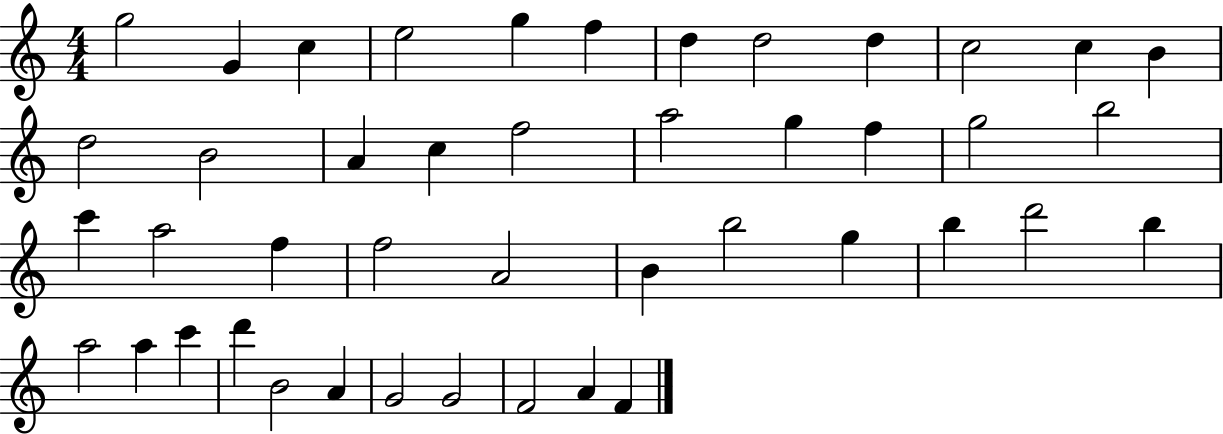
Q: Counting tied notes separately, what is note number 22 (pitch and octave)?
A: B5